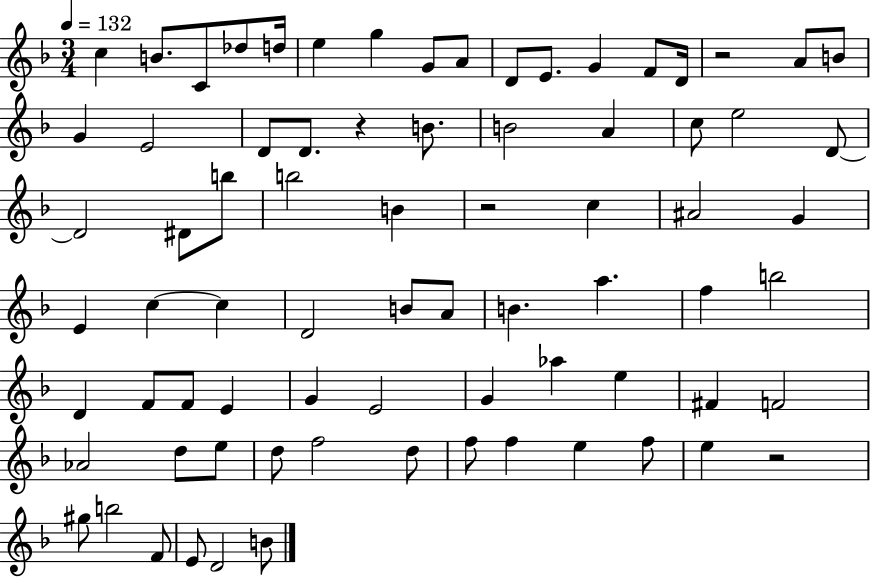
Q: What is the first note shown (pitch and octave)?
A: C5